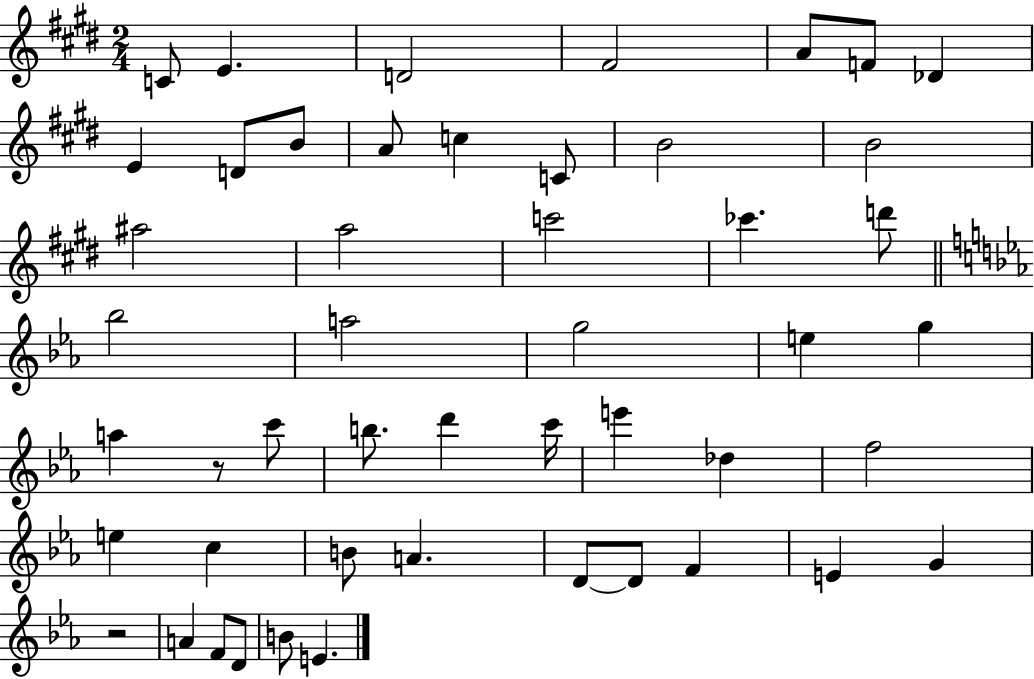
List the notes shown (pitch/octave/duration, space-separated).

C4/e E4/q. D4/h F#4/h A4/e F4/e Db4/q E4/q D4/e B4/e A4/e C5/q C4/e B4/h B4/h A#5/h A5/h C6/h Cb6/q. D6/e Bb5/h A5/h G5/h E5/q G5/q A5/q R/e C6/e B5/e. D6/q C6/s E6/q Db5/q F5/h E5/q C5/q B4/e A4/q. D4/e D4/e F4/q E4/q G4/q R/h A4/q F4/e D4/e B4/e E4/q.